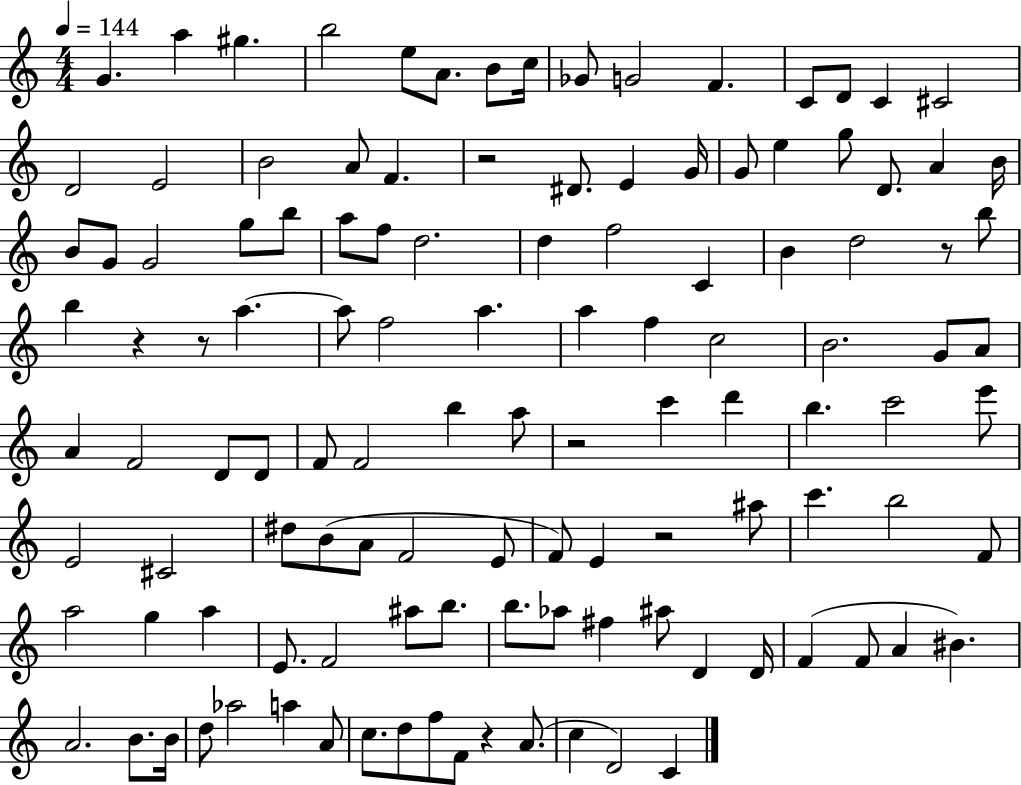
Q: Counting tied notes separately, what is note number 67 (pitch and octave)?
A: E6